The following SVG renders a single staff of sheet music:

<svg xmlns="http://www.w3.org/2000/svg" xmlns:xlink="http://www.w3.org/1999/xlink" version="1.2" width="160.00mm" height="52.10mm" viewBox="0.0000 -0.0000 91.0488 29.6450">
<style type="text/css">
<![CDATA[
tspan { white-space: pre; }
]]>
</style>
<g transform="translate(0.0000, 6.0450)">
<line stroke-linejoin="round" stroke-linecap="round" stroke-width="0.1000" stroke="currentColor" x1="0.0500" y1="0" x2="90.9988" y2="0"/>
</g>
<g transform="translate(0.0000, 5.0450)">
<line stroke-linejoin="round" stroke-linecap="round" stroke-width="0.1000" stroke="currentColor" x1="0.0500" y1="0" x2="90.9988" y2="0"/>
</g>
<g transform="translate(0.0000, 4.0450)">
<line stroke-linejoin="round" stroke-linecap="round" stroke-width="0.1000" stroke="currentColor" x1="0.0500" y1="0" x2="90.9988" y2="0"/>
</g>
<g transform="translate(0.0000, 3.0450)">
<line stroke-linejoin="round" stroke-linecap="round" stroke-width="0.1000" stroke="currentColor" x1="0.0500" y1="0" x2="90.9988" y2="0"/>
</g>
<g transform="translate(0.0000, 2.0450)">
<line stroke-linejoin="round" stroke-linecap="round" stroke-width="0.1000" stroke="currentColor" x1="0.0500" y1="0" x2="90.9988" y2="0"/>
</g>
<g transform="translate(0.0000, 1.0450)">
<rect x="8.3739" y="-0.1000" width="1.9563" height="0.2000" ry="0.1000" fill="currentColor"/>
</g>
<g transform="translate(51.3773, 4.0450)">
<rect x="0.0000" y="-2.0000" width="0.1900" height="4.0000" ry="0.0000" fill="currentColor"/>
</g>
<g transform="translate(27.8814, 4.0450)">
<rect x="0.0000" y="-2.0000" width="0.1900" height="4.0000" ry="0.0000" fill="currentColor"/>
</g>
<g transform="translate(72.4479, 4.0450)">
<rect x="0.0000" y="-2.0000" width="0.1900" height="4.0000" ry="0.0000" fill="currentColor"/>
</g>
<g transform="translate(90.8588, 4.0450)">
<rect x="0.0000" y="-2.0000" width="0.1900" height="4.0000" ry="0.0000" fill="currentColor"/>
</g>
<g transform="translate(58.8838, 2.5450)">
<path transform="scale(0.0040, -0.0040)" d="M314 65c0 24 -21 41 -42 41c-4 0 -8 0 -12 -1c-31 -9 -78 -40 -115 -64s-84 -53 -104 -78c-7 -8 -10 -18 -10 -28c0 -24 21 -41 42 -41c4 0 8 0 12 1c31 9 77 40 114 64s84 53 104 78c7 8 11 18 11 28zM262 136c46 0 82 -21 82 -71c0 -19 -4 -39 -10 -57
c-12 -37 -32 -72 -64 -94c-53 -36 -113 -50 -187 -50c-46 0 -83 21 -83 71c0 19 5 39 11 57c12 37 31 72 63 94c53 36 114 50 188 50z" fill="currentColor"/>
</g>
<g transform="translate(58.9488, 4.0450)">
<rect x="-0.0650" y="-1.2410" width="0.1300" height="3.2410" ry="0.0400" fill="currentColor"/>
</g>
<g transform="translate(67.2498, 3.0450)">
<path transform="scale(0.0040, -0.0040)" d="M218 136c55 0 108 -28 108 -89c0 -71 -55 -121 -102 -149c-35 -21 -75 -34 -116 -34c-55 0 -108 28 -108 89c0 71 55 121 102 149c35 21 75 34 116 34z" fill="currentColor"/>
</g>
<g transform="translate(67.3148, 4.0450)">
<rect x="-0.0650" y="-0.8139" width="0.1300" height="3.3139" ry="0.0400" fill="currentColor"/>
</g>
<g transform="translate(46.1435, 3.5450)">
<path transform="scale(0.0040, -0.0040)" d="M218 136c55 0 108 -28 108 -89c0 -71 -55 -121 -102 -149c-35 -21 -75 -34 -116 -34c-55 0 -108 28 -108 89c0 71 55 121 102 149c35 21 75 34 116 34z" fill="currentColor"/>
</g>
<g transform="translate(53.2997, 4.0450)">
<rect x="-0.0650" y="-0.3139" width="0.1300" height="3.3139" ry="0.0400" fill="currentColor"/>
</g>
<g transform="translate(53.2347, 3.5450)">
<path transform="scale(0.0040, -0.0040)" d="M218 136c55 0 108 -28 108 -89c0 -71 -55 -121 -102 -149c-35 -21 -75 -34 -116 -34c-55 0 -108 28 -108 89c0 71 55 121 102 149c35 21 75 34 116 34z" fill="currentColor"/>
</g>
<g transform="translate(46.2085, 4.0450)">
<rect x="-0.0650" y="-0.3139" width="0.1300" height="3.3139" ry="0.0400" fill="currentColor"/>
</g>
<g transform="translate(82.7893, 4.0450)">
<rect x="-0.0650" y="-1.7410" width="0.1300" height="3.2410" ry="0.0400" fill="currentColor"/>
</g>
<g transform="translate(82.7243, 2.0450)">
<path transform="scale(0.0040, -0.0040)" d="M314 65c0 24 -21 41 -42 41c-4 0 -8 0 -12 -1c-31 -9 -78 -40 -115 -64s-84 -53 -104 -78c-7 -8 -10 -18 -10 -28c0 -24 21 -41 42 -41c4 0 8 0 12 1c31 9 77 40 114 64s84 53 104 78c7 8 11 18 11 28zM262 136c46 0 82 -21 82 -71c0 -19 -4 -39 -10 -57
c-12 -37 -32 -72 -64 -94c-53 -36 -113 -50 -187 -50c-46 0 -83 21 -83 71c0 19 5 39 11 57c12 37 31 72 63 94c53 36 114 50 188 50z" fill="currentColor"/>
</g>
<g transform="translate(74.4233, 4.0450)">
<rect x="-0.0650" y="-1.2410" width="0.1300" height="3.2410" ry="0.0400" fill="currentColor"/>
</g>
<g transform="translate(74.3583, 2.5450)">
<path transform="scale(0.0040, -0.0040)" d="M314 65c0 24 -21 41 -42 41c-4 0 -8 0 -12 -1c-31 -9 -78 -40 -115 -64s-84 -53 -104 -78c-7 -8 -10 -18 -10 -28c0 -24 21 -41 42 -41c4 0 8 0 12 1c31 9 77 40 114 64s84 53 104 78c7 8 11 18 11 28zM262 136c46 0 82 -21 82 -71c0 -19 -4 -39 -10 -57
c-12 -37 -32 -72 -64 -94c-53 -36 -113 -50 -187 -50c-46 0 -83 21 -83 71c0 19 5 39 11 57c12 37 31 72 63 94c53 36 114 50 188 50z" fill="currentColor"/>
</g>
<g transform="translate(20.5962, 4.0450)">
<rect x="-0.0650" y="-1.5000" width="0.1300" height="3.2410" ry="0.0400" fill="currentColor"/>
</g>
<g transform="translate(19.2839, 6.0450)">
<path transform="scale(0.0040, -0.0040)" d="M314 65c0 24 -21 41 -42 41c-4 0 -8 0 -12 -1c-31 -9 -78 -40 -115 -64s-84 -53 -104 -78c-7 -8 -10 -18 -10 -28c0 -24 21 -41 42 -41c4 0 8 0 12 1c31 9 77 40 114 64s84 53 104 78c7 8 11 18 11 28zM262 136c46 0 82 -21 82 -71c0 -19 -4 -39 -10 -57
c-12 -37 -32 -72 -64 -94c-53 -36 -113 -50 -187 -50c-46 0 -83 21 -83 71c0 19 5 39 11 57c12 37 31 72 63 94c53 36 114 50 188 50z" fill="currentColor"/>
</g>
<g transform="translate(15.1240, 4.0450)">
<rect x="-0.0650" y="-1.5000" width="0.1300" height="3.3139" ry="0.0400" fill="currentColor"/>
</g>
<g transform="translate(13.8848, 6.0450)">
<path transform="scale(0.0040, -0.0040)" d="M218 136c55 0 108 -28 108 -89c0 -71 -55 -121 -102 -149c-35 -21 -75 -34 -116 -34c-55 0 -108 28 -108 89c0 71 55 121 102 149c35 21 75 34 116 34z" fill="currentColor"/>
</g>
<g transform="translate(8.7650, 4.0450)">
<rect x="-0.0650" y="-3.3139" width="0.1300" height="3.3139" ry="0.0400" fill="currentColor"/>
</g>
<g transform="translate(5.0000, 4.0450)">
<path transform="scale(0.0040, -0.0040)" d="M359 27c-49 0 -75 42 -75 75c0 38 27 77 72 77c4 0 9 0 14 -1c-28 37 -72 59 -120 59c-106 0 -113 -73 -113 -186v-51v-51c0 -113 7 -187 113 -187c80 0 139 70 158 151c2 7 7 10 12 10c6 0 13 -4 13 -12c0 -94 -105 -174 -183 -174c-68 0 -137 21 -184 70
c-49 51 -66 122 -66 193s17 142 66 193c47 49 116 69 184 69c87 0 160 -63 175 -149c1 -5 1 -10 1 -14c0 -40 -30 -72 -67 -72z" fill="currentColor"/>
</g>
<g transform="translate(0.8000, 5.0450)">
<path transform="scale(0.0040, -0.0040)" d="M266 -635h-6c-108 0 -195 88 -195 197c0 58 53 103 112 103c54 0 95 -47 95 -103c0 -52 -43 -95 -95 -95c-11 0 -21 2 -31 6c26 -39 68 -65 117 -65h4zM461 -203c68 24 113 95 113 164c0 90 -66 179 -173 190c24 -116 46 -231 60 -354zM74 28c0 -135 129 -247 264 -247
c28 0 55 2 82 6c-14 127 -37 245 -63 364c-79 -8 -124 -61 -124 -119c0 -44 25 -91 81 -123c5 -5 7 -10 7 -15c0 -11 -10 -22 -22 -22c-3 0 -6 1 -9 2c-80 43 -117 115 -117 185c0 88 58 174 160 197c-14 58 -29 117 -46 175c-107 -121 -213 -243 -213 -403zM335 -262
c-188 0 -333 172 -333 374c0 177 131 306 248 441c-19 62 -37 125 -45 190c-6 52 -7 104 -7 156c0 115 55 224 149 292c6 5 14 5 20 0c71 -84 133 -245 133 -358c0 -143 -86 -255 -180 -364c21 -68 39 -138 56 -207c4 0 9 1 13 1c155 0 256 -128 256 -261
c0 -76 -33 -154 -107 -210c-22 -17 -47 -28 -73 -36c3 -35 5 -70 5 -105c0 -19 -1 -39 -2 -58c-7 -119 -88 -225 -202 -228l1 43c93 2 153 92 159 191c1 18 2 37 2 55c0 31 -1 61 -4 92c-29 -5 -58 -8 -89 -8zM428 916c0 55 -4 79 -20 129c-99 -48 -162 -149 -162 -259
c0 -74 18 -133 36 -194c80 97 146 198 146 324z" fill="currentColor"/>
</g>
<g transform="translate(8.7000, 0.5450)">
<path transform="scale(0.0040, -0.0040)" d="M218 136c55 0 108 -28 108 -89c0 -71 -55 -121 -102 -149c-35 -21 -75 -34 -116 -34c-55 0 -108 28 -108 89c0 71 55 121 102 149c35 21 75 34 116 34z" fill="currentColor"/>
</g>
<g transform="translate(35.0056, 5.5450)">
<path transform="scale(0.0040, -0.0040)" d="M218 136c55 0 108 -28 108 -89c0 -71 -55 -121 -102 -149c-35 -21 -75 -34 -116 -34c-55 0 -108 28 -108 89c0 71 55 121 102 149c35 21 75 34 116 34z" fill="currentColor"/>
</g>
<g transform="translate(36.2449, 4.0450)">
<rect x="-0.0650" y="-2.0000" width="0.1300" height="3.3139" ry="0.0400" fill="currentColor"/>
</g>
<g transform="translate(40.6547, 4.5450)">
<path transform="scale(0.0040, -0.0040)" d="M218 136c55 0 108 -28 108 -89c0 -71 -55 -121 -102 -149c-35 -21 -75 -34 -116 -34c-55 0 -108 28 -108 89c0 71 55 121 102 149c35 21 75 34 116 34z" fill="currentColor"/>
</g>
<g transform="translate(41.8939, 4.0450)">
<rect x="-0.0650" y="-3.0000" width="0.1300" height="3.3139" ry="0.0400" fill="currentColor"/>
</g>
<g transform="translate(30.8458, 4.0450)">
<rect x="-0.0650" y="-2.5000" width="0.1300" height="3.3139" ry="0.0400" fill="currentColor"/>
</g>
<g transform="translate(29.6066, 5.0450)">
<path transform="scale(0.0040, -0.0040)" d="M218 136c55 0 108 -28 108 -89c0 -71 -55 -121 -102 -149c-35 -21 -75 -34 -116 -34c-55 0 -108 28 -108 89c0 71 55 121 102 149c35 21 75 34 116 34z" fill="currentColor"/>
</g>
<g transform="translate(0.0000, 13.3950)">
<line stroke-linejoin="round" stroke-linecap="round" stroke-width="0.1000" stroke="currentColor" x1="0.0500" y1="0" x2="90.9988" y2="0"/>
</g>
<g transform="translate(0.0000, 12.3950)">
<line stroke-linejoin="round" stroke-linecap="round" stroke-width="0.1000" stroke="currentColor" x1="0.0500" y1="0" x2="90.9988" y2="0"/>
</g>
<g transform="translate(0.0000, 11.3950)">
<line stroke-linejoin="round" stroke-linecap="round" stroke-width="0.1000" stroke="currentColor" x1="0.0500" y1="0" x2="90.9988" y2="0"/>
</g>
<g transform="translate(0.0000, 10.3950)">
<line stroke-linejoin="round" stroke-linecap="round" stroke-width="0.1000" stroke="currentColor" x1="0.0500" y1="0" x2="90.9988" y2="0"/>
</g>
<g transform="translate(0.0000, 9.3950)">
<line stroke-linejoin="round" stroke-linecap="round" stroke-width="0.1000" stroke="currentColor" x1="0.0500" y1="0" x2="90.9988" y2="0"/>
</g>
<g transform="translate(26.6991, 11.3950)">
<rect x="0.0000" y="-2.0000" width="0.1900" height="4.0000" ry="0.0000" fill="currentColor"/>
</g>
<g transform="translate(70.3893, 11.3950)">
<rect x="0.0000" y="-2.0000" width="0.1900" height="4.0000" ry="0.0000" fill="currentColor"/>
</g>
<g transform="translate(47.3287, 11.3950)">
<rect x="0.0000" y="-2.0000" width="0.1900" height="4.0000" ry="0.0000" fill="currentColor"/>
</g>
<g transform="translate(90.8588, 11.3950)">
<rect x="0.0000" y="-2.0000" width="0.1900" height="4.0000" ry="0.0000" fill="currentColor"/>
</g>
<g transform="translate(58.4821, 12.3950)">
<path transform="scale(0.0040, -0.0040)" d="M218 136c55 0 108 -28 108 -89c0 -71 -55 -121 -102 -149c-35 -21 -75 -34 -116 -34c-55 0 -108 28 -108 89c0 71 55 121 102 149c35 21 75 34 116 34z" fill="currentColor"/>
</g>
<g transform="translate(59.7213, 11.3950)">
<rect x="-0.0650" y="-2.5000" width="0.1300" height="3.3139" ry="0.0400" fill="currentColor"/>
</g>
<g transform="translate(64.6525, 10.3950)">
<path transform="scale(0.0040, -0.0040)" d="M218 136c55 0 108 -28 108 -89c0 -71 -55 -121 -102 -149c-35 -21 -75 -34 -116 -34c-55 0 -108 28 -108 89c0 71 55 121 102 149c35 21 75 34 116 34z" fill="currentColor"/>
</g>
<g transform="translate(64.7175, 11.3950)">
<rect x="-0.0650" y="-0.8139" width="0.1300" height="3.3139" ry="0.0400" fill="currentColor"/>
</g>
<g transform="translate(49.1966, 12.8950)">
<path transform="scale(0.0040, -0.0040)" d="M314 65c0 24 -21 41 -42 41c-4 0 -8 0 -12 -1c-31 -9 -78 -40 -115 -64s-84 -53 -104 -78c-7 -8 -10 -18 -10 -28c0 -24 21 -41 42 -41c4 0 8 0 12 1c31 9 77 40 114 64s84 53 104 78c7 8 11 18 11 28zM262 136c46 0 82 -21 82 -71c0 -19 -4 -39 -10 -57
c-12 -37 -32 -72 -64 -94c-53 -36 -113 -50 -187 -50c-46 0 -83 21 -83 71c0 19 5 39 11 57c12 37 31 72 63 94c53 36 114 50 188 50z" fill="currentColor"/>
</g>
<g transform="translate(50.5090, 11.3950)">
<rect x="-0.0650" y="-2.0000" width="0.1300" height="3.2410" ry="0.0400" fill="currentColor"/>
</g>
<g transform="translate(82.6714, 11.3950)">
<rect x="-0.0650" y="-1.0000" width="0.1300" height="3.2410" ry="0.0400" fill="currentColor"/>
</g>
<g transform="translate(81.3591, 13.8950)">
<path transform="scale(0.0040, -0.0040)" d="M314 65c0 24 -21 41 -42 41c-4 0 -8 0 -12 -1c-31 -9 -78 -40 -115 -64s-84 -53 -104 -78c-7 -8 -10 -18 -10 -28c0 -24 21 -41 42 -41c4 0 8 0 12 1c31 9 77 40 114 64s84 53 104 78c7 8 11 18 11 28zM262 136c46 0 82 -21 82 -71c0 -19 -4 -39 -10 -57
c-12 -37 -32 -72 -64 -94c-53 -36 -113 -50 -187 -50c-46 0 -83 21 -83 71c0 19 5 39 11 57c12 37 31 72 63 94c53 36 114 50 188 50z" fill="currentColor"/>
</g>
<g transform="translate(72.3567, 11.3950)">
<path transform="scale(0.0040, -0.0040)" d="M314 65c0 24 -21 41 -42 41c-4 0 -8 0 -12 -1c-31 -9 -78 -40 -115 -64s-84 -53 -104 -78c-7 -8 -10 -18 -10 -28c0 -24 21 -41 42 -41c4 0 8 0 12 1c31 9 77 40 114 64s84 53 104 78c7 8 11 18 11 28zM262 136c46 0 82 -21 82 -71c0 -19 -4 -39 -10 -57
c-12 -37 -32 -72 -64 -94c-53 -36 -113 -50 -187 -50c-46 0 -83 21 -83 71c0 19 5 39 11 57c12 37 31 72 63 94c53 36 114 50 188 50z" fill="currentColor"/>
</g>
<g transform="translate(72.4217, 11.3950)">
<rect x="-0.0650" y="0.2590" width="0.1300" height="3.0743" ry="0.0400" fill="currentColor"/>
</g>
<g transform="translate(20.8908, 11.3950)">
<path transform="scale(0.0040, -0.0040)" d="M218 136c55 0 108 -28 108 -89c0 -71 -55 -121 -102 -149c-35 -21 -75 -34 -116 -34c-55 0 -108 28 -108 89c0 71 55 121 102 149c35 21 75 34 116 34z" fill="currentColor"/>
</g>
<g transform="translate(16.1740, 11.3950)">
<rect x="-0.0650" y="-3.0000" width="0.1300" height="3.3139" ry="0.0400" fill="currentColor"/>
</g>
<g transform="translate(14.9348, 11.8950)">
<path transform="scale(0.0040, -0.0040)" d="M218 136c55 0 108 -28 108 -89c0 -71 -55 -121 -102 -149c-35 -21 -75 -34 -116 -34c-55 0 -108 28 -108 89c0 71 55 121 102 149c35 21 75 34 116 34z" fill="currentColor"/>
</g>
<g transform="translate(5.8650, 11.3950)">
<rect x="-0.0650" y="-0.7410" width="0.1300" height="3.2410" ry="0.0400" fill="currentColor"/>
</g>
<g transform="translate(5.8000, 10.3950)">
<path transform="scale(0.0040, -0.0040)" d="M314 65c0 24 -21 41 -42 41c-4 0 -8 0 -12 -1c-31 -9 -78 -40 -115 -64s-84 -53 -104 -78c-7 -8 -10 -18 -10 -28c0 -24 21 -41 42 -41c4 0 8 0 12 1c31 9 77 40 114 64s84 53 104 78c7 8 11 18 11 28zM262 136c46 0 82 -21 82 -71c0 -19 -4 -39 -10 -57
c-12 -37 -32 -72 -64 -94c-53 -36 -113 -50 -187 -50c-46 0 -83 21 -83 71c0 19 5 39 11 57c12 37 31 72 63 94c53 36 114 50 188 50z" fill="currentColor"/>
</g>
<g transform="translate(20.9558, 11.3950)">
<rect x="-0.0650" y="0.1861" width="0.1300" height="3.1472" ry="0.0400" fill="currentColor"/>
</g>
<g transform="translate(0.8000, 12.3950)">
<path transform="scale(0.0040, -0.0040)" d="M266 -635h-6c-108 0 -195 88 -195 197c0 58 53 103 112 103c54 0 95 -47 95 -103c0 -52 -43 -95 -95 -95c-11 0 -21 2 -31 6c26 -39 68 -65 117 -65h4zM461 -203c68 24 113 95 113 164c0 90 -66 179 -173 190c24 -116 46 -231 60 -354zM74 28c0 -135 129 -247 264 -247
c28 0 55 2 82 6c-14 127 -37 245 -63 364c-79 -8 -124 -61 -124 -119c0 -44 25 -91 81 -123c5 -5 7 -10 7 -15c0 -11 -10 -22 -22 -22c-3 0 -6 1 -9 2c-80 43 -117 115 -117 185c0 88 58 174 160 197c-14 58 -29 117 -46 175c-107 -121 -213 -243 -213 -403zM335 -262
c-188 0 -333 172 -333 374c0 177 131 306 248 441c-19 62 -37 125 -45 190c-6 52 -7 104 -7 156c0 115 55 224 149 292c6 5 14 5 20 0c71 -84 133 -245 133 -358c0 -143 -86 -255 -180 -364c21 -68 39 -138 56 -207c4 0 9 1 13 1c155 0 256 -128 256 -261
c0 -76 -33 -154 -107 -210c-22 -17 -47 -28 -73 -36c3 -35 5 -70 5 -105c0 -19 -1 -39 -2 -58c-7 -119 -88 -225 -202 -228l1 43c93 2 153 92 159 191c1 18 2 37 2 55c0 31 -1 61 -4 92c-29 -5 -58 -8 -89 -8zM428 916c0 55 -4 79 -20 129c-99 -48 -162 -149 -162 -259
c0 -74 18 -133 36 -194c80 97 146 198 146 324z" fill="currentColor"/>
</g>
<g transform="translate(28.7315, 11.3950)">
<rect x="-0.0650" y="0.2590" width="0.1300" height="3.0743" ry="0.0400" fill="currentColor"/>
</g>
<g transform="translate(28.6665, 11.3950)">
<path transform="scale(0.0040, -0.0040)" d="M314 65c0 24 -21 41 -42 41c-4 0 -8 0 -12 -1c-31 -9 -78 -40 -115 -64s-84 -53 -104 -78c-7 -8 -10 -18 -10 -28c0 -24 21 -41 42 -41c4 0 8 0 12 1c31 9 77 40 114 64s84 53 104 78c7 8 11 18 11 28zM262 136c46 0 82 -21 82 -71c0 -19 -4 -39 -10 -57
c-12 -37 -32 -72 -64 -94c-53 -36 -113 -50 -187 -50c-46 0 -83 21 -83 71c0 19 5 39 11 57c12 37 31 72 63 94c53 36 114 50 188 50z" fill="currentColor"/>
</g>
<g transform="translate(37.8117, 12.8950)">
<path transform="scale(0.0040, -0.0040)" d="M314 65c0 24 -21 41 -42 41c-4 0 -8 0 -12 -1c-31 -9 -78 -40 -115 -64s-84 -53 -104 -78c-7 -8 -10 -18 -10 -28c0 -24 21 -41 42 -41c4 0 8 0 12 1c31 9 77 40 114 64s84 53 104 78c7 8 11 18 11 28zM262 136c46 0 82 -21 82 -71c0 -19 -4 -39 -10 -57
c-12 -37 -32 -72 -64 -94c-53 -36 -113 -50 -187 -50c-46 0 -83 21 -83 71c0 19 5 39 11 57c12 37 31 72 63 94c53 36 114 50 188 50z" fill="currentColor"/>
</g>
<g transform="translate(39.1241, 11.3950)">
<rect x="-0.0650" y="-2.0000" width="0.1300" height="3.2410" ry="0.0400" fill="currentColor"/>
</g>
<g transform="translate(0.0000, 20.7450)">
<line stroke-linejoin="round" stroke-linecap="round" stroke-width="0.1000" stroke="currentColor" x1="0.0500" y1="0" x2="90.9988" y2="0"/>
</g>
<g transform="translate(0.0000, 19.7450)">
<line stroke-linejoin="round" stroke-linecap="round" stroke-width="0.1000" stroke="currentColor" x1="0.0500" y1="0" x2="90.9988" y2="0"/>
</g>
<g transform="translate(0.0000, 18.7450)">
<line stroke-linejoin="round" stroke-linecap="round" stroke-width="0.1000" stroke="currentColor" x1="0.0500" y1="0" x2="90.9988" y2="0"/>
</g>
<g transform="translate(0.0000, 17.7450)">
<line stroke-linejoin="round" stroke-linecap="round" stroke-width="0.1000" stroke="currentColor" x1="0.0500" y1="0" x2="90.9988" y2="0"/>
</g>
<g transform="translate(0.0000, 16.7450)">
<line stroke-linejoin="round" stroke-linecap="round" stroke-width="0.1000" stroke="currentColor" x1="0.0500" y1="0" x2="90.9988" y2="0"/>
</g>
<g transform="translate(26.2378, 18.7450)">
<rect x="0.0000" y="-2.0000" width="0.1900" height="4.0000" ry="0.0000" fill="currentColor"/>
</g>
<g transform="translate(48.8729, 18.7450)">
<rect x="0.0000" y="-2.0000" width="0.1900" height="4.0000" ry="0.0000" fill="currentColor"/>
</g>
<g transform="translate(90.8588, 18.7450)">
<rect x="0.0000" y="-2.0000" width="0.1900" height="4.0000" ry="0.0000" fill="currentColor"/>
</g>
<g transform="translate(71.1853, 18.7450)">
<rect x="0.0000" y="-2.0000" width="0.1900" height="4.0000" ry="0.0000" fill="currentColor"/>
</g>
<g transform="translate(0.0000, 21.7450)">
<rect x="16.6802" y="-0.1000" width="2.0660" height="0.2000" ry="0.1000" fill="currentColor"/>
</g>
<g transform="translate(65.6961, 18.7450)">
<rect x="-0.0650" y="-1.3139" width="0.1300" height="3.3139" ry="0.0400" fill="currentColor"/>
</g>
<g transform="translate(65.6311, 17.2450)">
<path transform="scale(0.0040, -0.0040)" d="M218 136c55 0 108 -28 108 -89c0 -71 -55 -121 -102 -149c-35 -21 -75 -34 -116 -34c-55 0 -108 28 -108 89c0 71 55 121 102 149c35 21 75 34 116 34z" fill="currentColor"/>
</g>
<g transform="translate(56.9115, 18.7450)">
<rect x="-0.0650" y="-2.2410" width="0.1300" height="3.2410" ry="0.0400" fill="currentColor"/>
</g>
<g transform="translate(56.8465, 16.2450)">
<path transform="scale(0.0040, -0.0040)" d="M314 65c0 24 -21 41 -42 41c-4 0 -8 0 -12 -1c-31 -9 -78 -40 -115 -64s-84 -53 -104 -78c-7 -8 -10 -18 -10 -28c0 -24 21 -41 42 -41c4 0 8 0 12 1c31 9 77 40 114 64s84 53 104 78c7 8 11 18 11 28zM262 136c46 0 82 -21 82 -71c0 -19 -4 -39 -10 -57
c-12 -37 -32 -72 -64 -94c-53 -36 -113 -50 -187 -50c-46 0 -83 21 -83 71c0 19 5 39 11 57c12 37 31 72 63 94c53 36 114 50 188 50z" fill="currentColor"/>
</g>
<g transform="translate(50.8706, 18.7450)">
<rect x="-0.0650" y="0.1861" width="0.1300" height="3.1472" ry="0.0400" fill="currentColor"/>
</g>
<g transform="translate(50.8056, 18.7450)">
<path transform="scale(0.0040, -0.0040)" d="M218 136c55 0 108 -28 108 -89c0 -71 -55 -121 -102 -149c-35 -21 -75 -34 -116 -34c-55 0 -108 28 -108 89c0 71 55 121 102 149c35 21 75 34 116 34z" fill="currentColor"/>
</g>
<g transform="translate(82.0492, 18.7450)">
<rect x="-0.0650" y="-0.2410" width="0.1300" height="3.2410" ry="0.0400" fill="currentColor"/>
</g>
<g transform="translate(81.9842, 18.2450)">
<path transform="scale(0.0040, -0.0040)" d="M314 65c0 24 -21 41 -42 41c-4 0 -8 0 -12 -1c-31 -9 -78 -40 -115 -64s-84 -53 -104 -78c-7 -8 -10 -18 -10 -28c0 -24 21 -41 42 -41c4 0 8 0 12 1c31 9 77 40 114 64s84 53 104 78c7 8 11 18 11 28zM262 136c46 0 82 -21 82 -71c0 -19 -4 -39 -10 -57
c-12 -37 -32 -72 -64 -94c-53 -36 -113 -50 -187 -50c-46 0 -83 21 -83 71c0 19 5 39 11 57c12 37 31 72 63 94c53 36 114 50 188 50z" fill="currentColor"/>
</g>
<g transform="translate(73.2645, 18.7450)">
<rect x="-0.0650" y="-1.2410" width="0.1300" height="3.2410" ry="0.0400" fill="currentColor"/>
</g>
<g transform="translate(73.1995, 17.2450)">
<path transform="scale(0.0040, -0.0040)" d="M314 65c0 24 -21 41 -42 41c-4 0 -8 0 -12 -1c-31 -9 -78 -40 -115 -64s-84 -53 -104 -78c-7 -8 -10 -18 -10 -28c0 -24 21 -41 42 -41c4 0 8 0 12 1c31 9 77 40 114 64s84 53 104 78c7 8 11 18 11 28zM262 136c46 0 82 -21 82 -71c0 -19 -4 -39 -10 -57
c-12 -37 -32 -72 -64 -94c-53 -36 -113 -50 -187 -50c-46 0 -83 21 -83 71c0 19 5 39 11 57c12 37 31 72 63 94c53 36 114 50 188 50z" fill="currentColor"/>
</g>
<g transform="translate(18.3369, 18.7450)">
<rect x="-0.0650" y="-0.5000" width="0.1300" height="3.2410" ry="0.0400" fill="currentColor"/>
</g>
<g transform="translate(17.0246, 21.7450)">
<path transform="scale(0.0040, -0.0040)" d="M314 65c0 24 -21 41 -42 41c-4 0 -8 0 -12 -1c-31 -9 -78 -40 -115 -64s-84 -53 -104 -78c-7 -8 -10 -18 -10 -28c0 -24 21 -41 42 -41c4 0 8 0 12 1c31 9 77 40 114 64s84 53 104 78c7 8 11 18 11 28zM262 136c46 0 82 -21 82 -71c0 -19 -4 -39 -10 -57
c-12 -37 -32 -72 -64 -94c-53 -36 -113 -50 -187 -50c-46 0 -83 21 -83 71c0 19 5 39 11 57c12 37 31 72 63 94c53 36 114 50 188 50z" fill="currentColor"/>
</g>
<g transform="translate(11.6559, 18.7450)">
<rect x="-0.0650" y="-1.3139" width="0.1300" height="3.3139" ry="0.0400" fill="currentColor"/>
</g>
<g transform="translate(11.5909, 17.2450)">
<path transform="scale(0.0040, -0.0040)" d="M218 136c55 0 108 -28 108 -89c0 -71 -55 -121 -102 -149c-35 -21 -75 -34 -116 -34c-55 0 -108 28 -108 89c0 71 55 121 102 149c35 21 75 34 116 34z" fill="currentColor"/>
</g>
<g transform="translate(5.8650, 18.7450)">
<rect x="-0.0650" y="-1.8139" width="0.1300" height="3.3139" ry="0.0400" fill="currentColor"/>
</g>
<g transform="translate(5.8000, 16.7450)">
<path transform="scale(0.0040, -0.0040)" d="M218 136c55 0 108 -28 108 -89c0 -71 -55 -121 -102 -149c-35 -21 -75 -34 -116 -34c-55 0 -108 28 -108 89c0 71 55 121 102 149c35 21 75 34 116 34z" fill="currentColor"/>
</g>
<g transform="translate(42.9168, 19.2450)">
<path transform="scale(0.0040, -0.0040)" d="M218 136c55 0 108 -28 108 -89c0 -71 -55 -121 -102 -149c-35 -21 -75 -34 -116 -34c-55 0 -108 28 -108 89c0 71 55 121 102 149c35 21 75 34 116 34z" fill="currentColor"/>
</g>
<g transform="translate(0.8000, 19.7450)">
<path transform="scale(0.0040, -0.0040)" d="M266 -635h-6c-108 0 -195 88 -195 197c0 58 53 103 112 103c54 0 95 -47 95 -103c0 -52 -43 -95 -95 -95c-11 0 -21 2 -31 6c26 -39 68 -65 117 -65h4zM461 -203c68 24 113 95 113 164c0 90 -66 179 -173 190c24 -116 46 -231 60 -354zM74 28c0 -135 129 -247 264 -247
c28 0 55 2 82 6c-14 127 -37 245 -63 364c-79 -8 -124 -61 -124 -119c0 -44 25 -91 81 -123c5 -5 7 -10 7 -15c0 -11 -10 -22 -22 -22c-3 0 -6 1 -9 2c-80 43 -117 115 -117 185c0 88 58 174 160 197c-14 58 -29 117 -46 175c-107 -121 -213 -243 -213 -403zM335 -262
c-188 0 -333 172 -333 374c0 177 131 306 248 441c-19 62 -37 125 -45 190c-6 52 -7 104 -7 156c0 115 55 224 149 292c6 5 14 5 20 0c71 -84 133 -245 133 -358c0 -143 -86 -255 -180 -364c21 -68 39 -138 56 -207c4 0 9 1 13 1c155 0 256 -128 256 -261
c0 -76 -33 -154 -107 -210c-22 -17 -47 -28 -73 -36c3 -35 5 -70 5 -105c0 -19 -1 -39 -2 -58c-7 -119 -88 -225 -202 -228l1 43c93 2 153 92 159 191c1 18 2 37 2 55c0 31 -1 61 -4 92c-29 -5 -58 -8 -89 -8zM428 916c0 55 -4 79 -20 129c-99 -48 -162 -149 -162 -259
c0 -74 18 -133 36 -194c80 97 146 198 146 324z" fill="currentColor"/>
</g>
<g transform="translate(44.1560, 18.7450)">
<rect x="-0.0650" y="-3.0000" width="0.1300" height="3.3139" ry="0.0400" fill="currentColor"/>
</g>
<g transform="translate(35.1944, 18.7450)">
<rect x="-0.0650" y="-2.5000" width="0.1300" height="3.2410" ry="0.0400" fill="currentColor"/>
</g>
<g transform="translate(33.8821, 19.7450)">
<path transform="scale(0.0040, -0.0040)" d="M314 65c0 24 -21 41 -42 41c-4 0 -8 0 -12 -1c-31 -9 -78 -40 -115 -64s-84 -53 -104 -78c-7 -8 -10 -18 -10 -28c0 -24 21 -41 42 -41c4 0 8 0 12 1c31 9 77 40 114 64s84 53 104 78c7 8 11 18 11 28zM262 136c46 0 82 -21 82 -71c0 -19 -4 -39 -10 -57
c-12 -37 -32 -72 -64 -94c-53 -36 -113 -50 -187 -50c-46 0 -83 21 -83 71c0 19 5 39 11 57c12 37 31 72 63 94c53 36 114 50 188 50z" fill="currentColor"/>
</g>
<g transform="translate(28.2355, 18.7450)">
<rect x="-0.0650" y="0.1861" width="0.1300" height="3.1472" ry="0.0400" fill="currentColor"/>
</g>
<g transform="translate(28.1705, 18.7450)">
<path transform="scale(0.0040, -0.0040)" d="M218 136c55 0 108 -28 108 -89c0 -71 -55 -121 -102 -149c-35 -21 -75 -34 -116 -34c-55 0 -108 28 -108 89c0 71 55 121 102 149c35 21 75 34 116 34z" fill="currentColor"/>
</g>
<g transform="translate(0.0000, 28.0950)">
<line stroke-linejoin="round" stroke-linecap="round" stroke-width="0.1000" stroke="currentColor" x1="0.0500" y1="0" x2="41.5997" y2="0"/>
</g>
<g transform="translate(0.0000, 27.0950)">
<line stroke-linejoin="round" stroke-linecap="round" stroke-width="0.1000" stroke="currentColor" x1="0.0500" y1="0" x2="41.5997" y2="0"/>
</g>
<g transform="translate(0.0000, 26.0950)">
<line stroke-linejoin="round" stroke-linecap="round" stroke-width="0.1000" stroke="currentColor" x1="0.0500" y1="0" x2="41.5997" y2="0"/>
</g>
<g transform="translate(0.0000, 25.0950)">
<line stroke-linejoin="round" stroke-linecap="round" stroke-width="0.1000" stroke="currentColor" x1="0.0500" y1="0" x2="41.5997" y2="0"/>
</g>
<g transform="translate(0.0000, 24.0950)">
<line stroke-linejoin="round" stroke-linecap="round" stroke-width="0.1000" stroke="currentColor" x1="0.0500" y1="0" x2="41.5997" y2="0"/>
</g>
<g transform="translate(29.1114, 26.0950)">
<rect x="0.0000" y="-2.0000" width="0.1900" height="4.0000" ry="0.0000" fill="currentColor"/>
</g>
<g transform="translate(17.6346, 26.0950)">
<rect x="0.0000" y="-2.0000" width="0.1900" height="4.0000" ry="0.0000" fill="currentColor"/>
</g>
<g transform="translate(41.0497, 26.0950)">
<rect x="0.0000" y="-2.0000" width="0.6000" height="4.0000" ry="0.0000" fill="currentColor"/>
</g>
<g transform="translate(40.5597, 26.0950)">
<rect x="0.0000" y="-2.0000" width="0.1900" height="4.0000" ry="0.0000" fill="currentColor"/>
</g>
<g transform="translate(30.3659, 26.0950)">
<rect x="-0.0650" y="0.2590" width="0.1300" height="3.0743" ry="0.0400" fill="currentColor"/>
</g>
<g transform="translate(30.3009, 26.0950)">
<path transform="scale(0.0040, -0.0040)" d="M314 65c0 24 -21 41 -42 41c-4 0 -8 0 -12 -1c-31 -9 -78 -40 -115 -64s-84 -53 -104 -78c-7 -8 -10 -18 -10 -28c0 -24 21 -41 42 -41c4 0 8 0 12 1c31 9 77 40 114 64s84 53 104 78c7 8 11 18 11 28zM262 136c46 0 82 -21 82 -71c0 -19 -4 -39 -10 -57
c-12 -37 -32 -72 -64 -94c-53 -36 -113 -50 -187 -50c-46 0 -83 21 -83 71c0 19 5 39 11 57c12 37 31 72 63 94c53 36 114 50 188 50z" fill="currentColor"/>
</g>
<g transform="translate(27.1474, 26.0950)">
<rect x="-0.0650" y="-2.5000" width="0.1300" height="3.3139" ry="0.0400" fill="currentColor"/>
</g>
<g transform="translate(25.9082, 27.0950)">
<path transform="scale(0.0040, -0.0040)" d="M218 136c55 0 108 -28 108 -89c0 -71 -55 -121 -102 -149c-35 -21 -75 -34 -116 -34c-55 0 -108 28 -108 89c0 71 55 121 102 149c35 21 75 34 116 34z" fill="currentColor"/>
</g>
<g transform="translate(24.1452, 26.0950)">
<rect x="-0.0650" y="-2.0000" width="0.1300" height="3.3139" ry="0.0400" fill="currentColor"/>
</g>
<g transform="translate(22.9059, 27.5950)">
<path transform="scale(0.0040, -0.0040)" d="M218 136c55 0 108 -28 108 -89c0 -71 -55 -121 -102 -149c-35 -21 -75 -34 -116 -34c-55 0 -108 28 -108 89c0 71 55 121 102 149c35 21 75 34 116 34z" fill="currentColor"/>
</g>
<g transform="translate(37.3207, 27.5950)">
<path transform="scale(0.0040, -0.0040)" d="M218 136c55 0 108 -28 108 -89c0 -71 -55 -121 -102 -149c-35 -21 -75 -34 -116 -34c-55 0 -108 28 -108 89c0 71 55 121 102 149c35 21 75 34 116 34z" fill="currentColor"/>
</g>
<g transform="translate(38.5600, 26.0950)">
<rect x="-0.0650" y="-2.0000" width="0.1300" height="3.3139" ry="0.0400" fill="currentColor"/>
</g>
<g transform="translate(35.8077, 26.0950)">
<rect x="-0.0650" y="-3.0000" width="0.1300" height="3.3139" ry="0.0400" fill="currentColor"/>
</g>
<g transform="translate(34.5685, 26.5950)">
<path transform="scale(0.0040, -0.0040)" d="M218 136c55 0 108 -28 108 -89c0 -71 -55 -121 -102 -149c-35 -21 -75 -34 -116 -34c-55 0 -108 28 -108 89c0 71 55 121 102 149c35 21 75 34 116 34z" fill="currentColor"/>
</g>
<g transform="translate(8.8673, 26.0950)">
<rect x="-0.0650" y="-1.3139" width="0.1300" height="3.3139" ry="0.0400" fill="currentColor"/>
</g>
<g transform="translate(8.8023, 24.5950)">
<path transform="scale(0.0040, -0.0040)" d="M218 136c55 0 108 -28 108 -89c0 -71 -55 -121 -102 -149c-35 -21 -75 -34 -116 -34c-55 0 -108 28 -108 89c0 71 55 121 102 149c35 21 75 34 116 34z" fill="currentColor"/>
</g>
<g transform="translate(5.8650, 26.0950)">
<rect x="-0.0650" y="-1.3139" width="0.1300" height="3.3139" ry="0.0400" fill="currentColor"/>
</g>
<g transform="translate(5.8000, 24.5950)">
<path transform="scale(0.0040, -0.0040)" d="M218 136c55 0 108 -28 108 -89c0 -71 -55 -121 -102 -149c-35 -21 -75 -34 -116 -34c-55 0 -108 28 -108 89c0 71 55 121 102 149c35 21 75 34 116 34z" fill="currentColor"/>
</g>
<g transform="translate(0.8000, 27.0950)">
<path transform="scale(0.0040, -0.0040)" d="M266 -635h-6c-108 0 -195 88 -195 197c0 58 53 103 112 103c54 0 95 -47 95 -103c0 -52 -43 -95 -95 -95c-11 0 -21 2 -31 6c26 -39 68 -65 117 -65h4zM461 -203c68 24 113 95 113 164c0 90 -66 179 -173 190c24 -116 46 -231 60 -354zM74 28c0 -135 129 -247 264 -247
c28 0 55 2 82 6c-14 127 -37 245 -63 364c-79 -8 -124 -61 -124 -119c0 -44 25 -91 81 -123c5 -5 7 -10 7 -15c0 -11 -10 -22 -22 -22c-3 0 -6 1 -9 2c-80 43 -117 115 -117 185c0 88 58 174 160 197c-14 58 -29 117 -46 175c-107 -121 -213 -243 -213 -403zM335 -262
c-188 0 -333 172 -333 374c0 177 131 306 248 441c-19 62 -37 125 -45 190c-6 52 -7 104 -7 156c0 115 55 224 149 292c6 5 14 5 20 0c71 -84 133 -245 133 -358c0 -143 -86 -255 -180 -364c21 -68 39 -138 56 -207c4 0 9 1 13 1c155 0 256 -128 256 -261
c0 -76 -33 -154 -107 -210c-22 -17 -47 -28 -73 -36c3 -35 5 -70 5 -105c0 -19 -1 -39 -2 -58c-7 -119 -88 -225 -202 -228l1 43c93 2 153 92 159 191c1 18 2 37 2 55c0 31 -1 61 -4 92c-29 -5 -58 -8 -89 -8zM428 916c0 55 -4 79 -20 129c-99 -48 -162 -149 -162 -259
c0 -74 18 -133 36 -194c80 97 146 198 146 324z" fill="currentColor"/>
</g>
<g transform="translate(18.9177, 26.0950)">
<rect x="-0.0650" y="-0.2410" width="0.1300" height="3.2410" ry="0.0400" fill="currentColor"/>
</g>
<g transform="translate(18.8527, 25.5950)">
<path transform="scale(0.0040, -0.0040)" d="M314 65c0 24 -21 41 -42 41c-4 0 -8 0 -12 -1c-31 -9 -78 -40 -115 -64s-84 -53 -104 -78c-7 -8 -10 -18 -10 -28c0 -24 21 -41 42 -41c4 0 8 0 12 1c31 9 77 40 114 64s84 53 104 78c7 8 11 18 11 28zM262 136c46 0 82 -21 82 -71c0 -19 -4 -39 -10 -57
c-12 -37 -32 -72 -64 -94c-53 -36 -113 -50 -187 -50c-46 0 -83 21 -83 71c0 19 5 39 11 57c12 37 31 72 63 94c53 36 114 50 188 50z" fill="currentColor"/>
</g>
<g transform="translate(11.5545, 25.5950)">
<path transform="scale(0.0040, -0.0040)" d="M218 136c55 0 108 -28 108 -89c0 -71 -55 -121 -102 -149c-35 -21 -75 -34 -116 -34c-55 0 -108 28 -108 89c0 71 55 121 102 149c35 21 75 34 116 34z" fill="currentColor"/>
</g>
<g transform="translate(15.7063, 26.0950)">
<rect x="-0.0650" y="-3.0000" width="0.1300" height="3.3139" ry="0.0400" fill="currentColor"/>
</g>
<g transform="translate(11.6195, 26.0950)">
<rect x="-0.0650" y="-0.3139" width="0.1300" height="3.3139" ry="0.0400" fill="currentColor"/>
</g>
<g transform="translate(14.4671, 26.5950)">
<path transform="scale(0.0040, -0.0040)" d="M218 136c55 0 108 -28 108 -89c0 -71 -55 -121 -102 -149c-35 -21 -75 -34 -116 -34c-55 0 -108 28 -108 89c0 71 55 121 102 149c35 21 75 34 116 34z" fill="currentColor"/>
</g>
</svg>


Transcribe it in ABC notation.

X:1
T:
M:C
L:1/8
K:C
b2 E2 E4 | G2 F2 A2 c2 | c2 e4 d2 | e4 f4 |
d4 A2 B2 | B4 F4 | F4 G2 d2 | B4 D4 |
f2 e2 C4 | B2 G4 A2 | B2 g4 e2 | e4 c4 |
e2 e2 c2 A2 | c4 F2 G2 | B4 A2 F2 |]